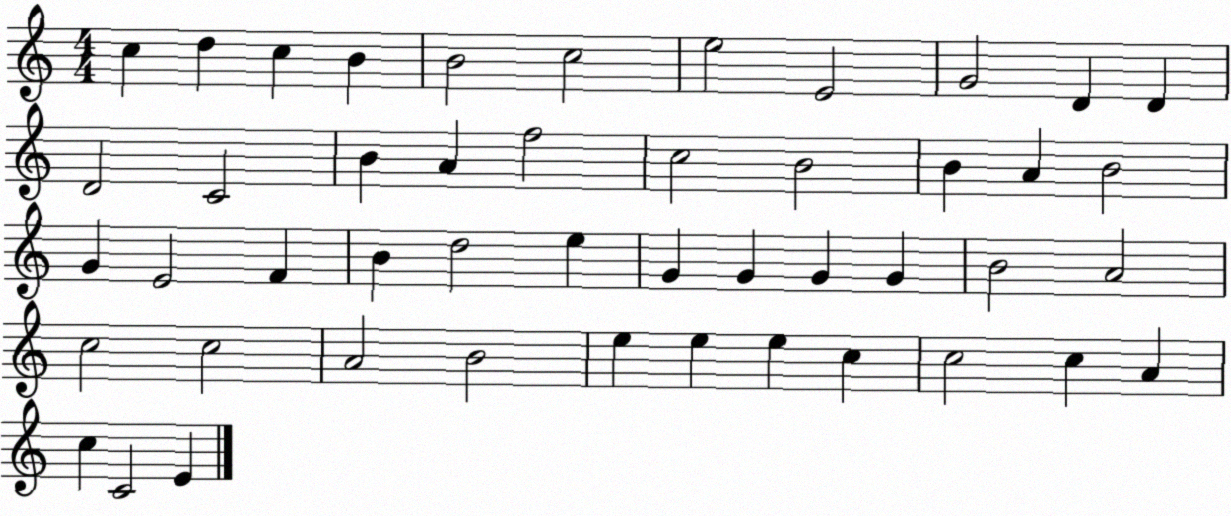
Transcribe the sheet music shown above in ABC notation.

X:1
T:
M:4/4
L:1/8
K:C
c2 d2 c2 B2 | B4 c4 | e4 E4 | G4 D2 D2 |
D4 C4 | B2 A2 f4 | c4 B4 | B2 A2 B4 |
G2 E4 F2 | B2 d4 e2 | G2 G2 G2 G2 | B4 A4 |
c4 c4 | A4 B4 | e2 e2 e2 c2 | c4 c2 A2 |
c2 C4 E2 |]